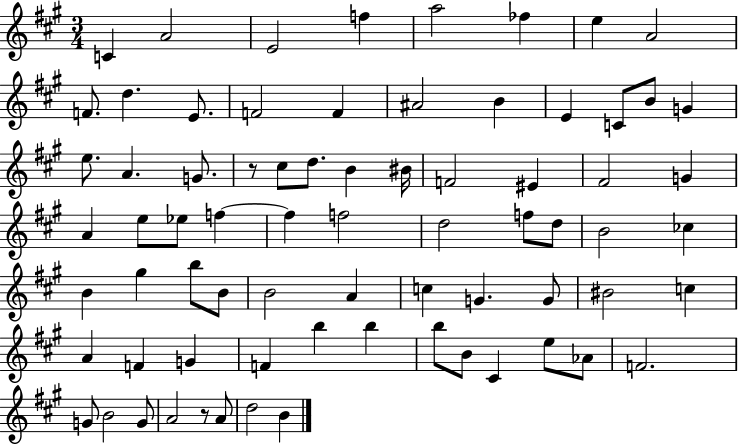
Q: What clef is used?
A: treble